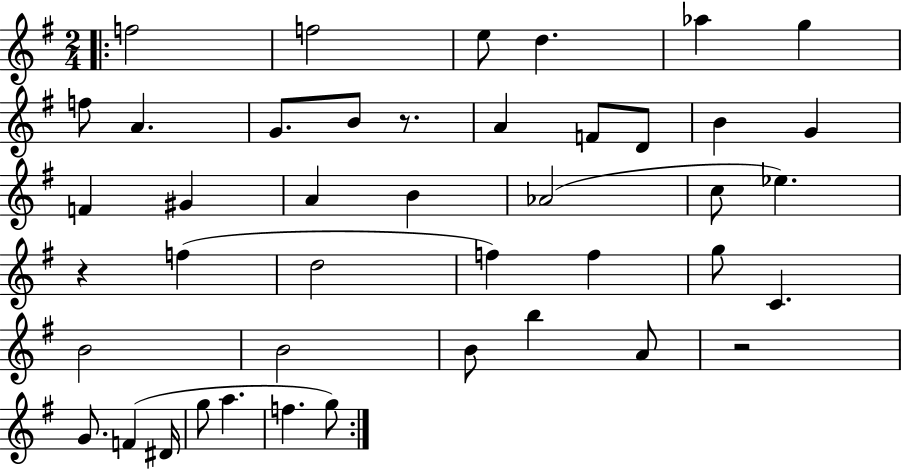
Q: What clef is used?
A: treble